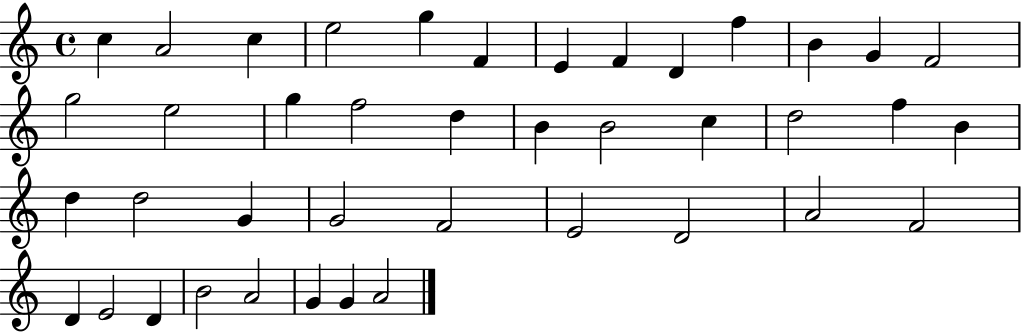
C5/q A4/h C5/q E5/h G5/q F4/q E4/q F4/q D4/q F5/q B4/q G4/q F4/h G5/h E5/h G5/q F5/h D5/q B4/q B4/h C5/q D5/h F5/q B4/q D5/q D5/h G4/q G4/h F4/h E4/h D4/h A4/h F4/h D4/q E4/h D4/q B4/h A4/h G4/q G4/q A4/h